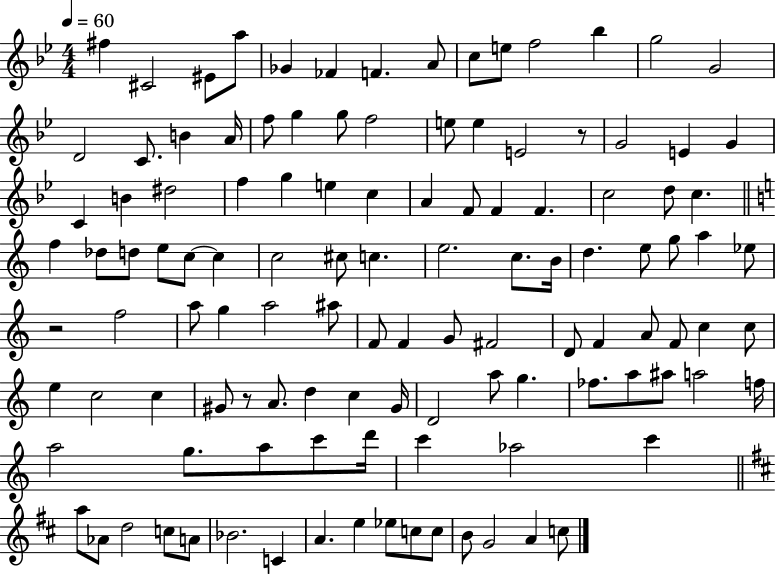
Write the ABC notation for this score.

X:1
T:
M:4/4
L:1/8
Q:1/4=60
K:Bb
^f2 ^C4 ^E a | _G2 _F2 =F3 A | c =e f4 b2 | g4 G4 |
D4 C3/2 =B2 A/2 | f g2 g f4 | =e =e2 =E4 z | G4 =E2 G2 |
C2 =B2 ^d4 | f2 g2 =e2 c2 | A2 F F2 F3 | c4 d c3 ||
K:C
f2 _d =d e c- c2 | c4 ^c =c3 | e6 c3/2 B/2 | d3 e g a2 _e |
z4 f4 | a g2 a4 ^a | F F2 G ^F4 | D F2 A F c2 c |
e2 c4 c2 | ^G z A3/2 d2 c2 ^G/2 | D4 a g3 | _f3/2 a ^a =a4 =f/2 |
a4 g3/2 a c' d'/2 | c'2 _a4 c'2 ||
K:D
a _A d4 =c =A | _B6 =C2 | A3 e2 _e =c =c | B G4 A2 =c |]